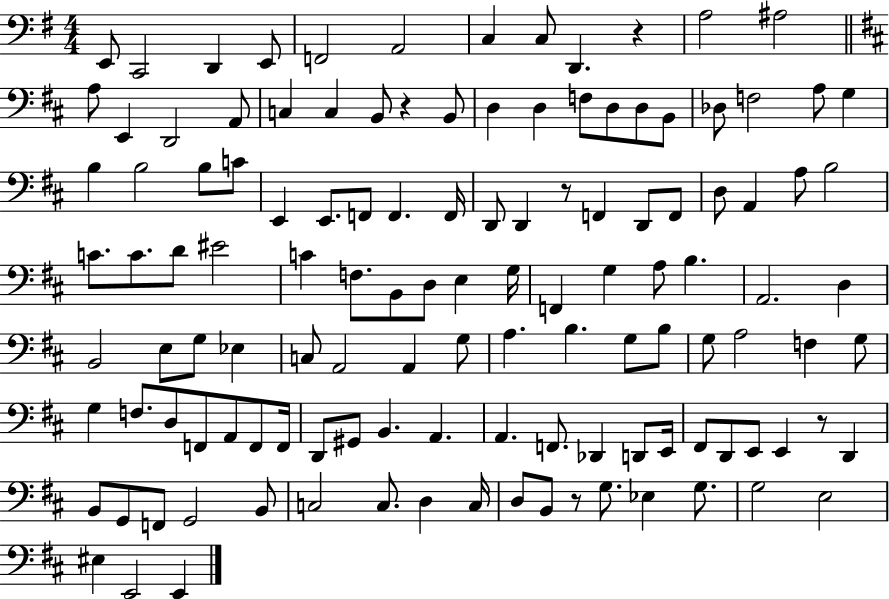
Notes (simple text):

E2/e C2/h D2/q E2/e F2/h A2/h C3/q C3/e D2/q. R/q A3/h A#3/h A3/e E2/q D2/h A2/e C3/q C3/q B2/e R/q B2/e D3/q D3/q F3/e D3/e D3/e B2/e Db3/e F3/h A3/e G3/q B3/q B3/h B3/e C4/e E2/q E2/e. F2/e F2/q. F2/s D2/e D2/q R/e F2/q D2/e F2/e D3/e A2/q A3/e B3/h C4/e. C4/e. D4/e E#4/h C4/q F3/e. B2/e D3/e E3/q G3/s F2/q G3/q A3/e B3/q. A2/h. D3/q B2/h E3/e G3/e Eb3/q C3/e A2/h A2/q G3/e A3/q. B3/q. G3/e B3/e G3/e A3/h F3/q G3/e G3/q F3/e. D3/e F2/e A2/e F2/e F2/s D2/e G#2/e B2/q. A2/q. A2/q. F2/e. Db2/q D2/e E2/s F#2/e D2/e E2/e E2/q R/e D2/q B2/e G2/e F2/e G2/h B2/e C3/h C3/e. D3/q C3/s D3/e B2/e R/e G3/e. Eb3/q G3/e. G3/h E3/h E#3/q E2/h E2/q